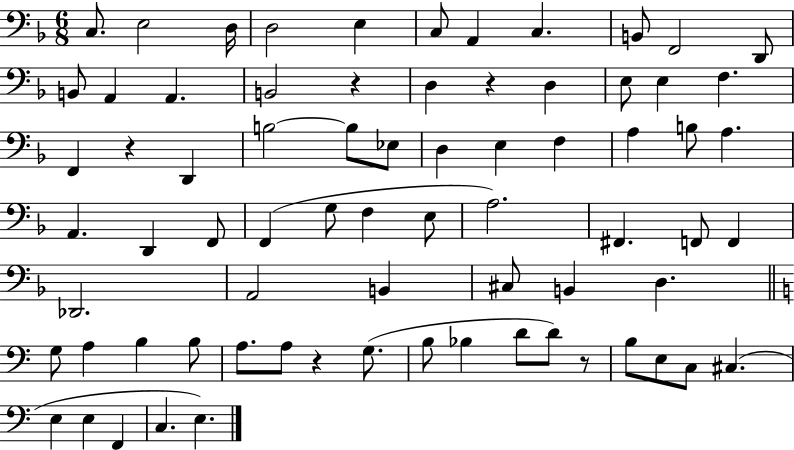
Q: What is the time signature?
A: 6/8